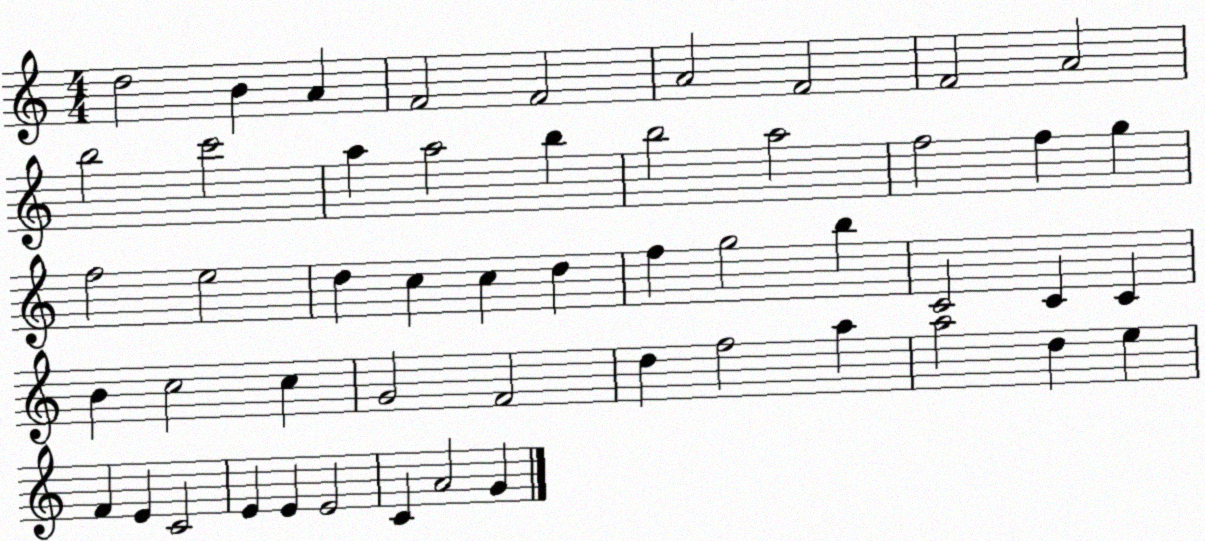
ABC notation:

X:1
T:
M:4/4
L:1/8
K:C
d4 B2 A2 | F4 F4 | A4 F4 | F4 A4 |
b4 c'4 | a2 a4 b2 | b4 a4 | f4 f2 g2 |
f4 e4 | d2 c2 c2 d2 | f2 g4 b2 | C4 C2 C2 |
B2 c4 c2 | G4 F4 | d2 f4 a2 | a4 d2 e2 |
F2 E2 C4 | E2 E2 E4 | C2 A4 G2 |]